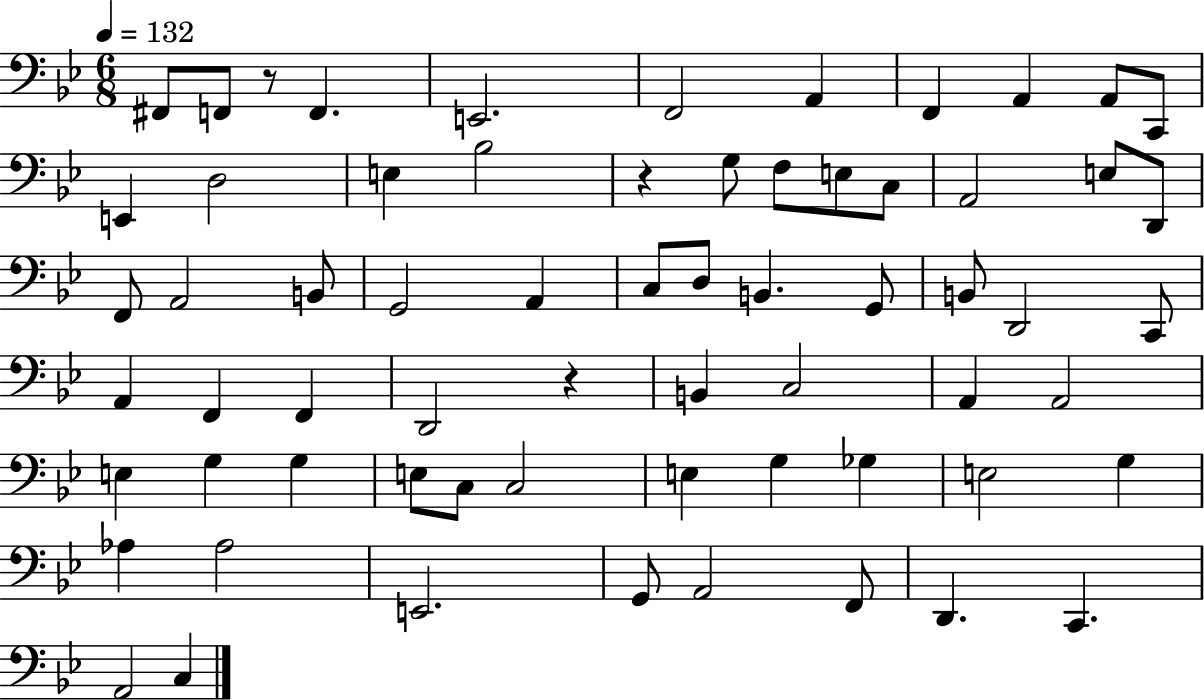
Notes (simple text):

F#2/e F2/e R/e F2/q. E2/h. F2/h A2/q F2/q A2/q A2/e C2/e E2/q D3/h E3/q Bb3/h R/q G3/e F3/e E3/e C3/e A2/h E3/e D2/e F2/e A2/h B2/e G2/h A2/q C3/e D3/e B2/q. G2/e B2/e D2/h C2/e A2/q F2/q F2/q D2/h R/q B2/q C3/h A2/q A2/h E3/q G3/q G3/q E3/e C3/e C3/h E3/q G3/q Gb3/q E3/h G3/q Ab3/q Ab3/h E2/h. G2/e A2/h F2/e D2/q. C2/q. A2/h C3/q